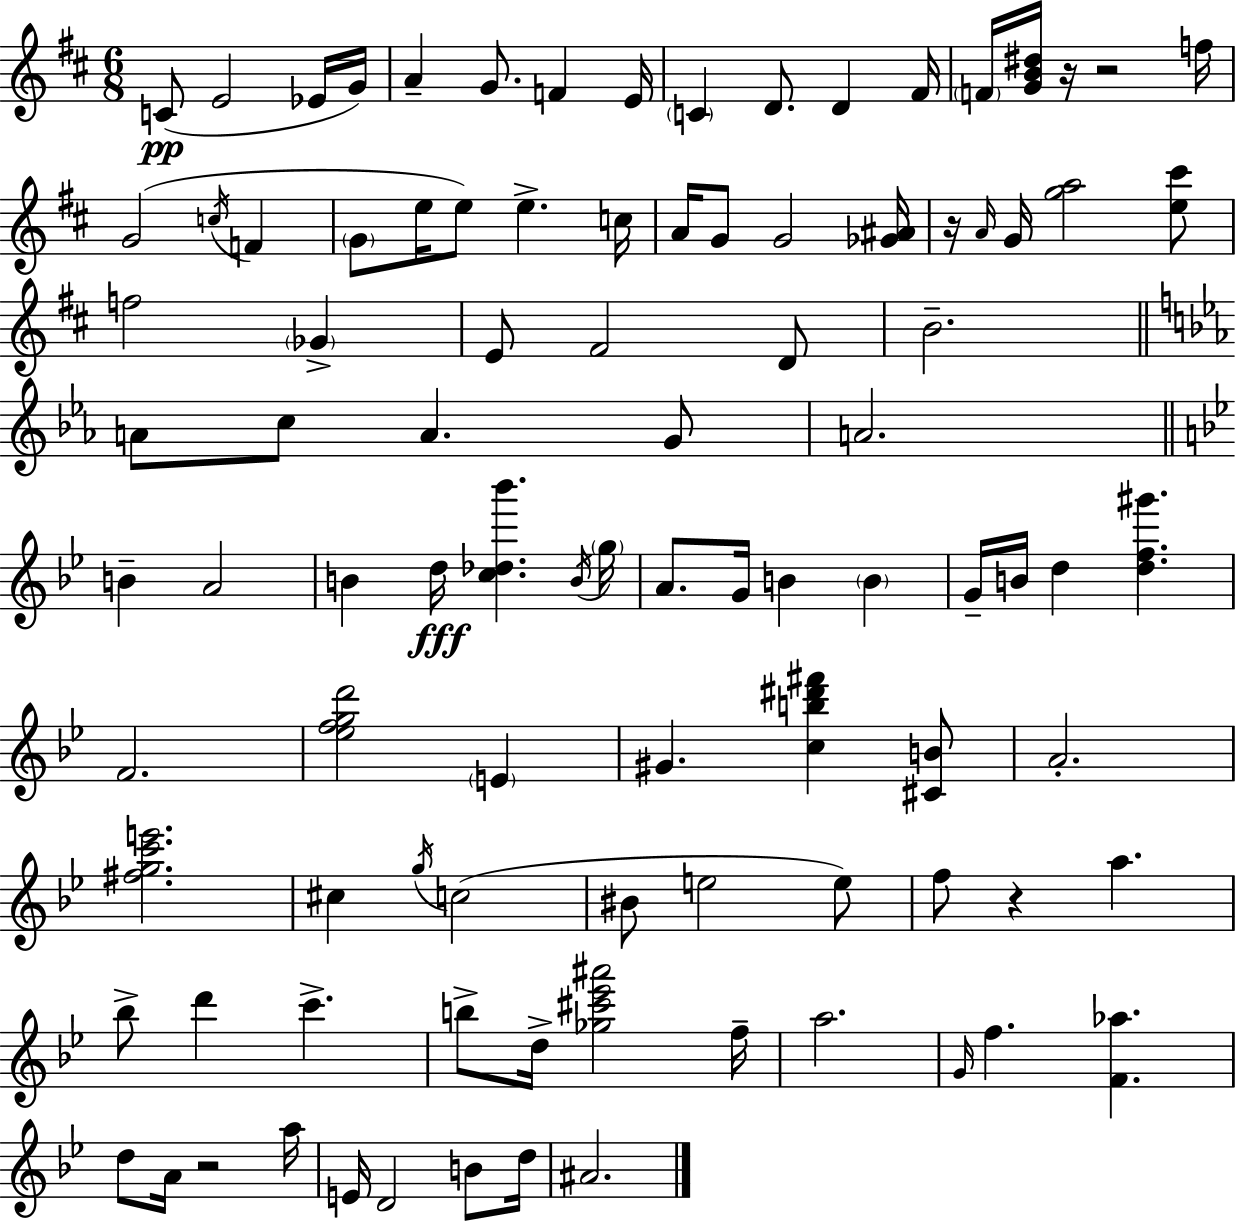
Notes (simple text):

C4/e E4/h Eb4/s G4/s A4/q G4/e. F4/q E4/s C4/q D4/e. D4/q F#4/s F4/s [G4,B4,D#5]/s R/s R/h F5/s G4/h {C5/s} F4/q G4/e E5/s E5/e E5/q. C5/s A4/s G4/e G4/h [Gb4,A#4]/s R/s {A4/s} G4/s [G5,A5]/h [E5,C#6]/e F5/h Gb4/q E4/e F#4/h D4/e B4/h. A4/e C5/e A4/q. G4/e A4/h. B4/q A4/h B4/q D5/s [C5,Db5,Bb6]/q. {B4/s} G5/s A4/e. G4/s B4/q B4/q G4/s B4/s D5/q [D5,F5,G#6]/q. F4/h. [Eb5,F5,G5,D6]/h E4/q G#4/q. [C5,B5,D#6,F#6]/q [C#4,B4]/e A4/h. [F#5,G5,C6,E6]/h. C#5/q {G5/s} C5/h B#4/e E5/h E5/e F5/e R/q A5/q. Bb5/e D6/q C6/q. B5/e D5/s [Gb5,C#6,Eb6,A#6]/h F5/s A5/h. {G4/s} F5/q. [F4,Ab5]/q. D5/e A4/s R/h A5/s E4/s D4/h B4/e D5/s A#4/h.